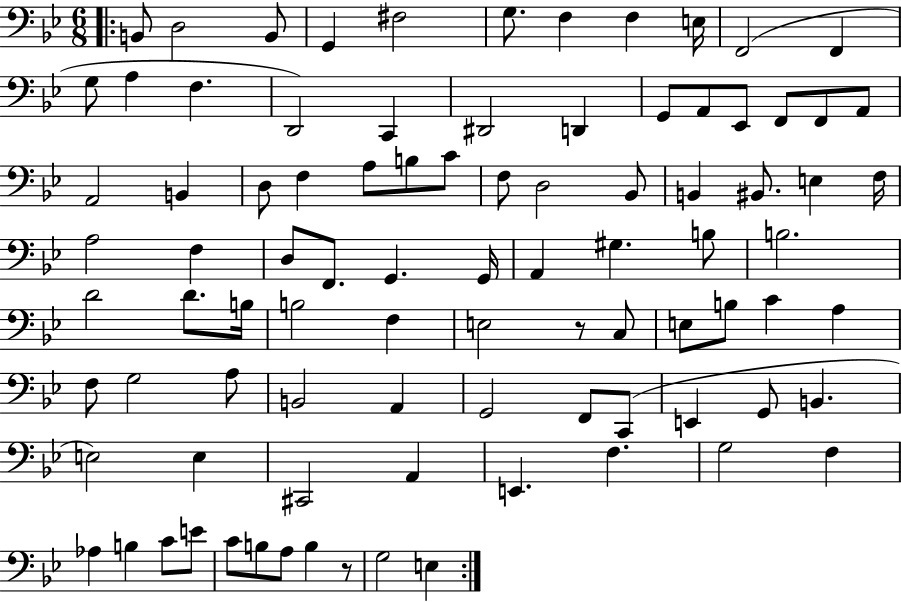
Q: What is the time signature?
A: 6/8